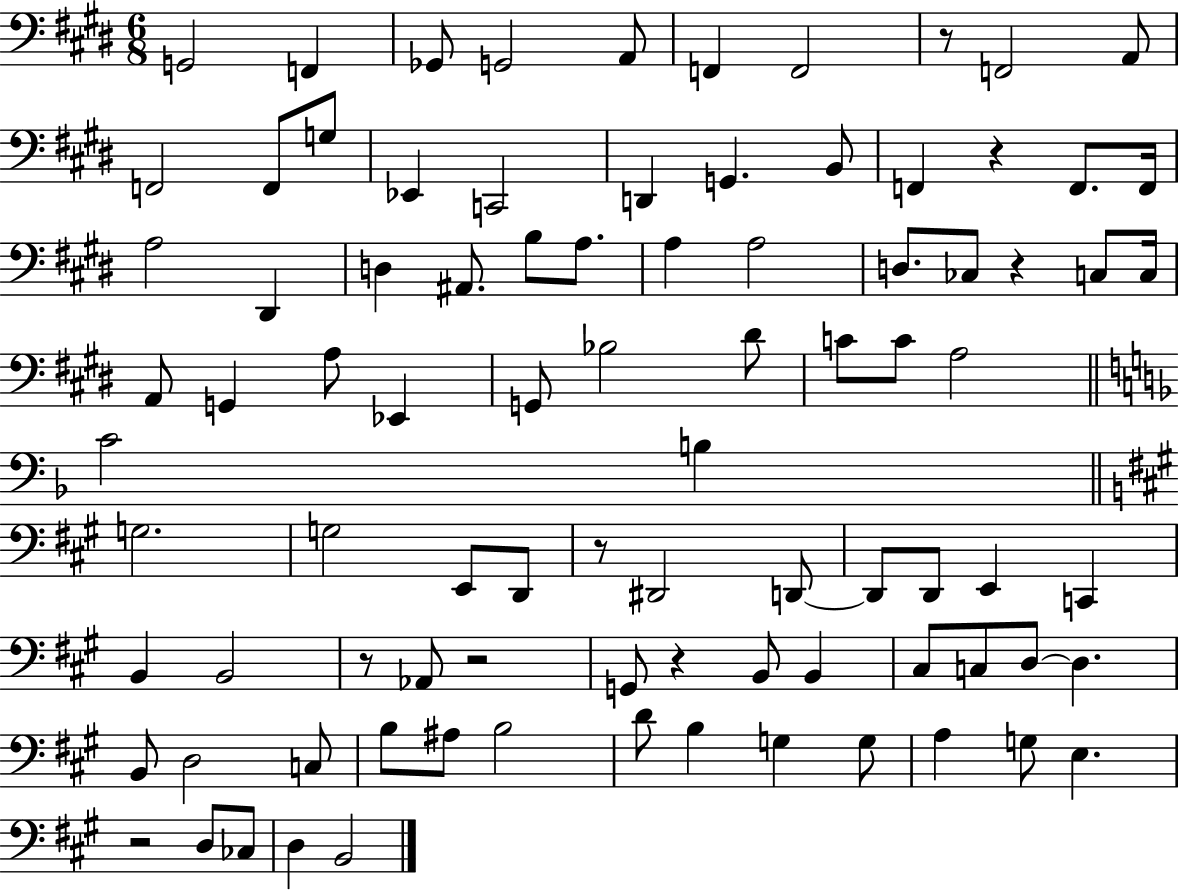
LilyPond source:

{
  \clef bass
  \numericTimeSignature
  \time 6/8
  \key e \major
  g,2 f,4 | ges,8 g,2 a,8 | f,4 f,2 | r8 f,2 a,8 | \break f,2 f,8 g8 | ees,4 c,2 | d,4 g,4. b,8 | f,4 r4 f,8. f,16 | \break a2 dis,4 | d4 ais,8. b8 a8. | a4 a2 | d8. ces8 r4 c8 c16 | \break a,8 g,4 a8 ees,4 | g,8 bes2 dis'8 | c'8 c'8 a2 | \bar "||" \break \key f \major c'2 b4 | \bar "||" \break \key a \major g2. | g2 e,8 d,8 | r8 dis,2 d,8~ | d,8 d,8 e,4 c,4 | \break b,4 b,2 | r8 aes,8 r2 | g,8 r4 b,8 b,4 | cis8 c8 d8~ d4. | \break b,8 d2 c8 | b8 ais8 b2 | d'8 b4 g4 g8 | a4 g8 e4. | \break r2 d8 ces8 | d4 b,2 | \bar "|."
}